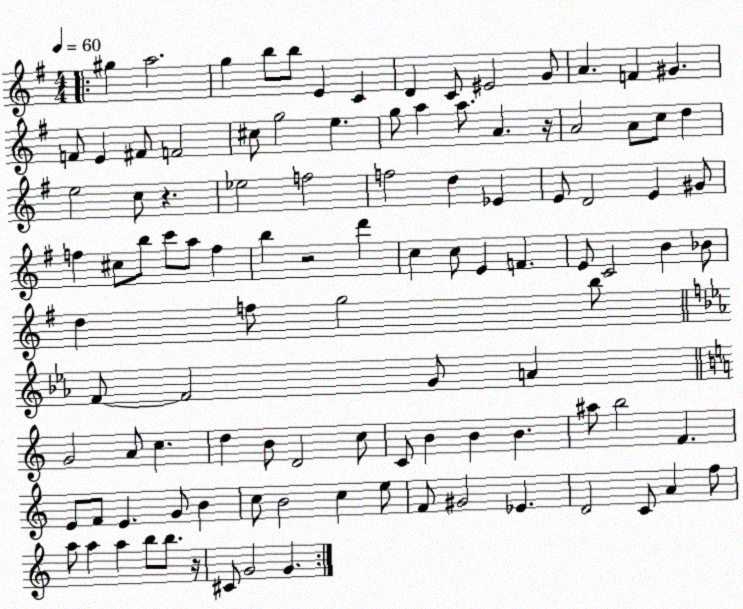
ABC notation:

X:1
T:
M:4/4
L:1/8
Q:1/4=60
K:G
|: ^g2 a6 | g2 b b E2 C2 | D2 C ^E4 G | A3 =F2 ^G3 |
=F E2 ^F =F4 | ^c g4 e3 | g a2 a3/2 A3 z/2 | A4 A c d2 |
e4 c z3 | _e4 =f4 | =f4 d2 _E2 | E D4 E2 ^G |
=f2 ^c b =c' a =f2 | b2 z4 d'2 | c2 c E2 =F3 | E C4 B2 _B |
d2 =f g4 b ||
K:Eb
F- F4 G =A2 ||
K:Am
G4 A c3 | d2 B D4 c | C B2 B2 B3 | ^a b4 F3 |
E F E3 G B2 | c B4 c2 e | F ^G4 _E3 | D4 C A2 f |
a a2 a2 b b3/2 z/2 | ^C G4 G3 :|